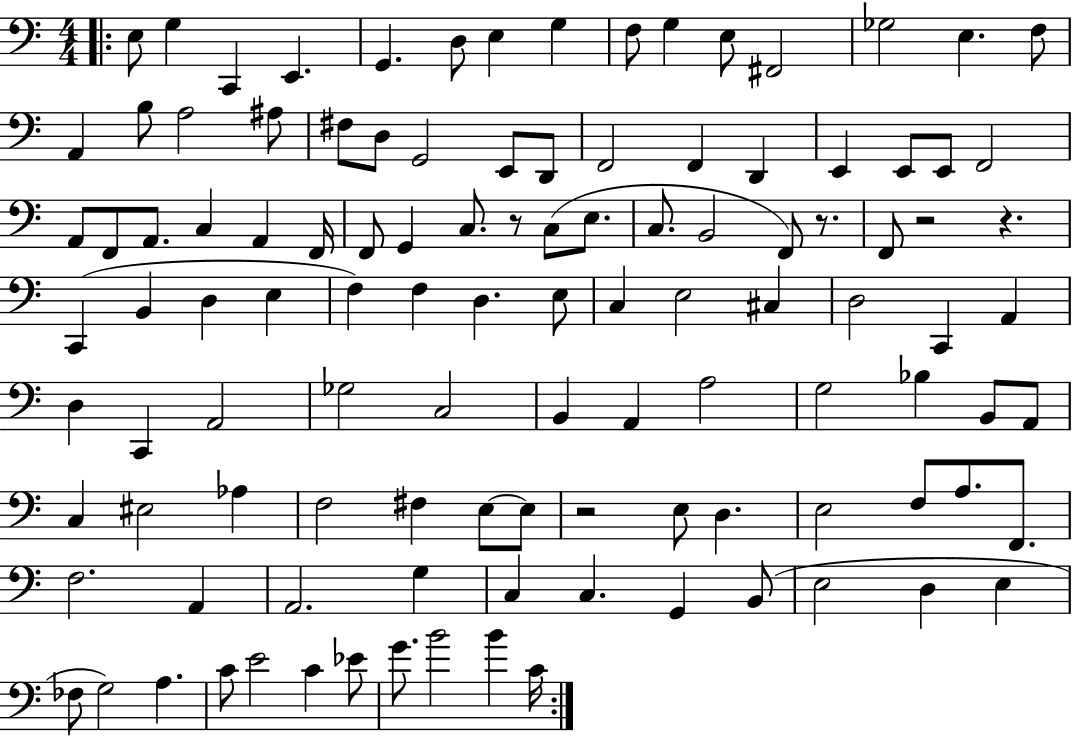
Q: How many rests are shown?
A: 5